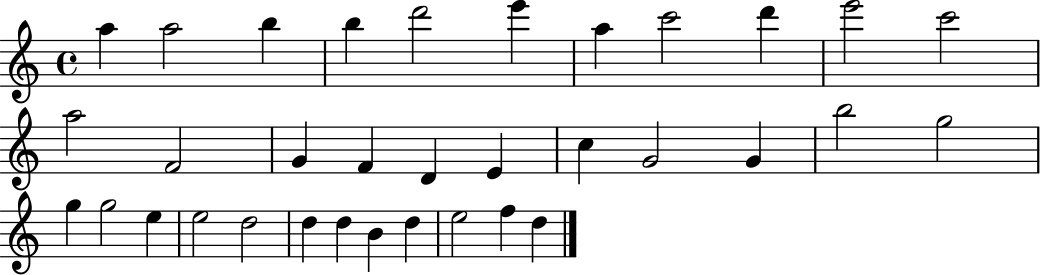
{
  \clef treble
  \time 4/4
  \defaultTimeSignature
  \key c \major
  a''4 a''2 b''4 | b''4 d'''2 e'''4 | a''4 c'''2 d'''4 | e'''2 c'''2 | \break a''2 f'2 | g'4 f'4 d'4 e'4 | c''4 g'2 g'4 | b''2 g''2 | \break g''4 g''2 e''4 | e''2 d''2 | d''4 d''4 b'4 d''4 | e''2 f''4 d''4 | \break \bar "|."
}